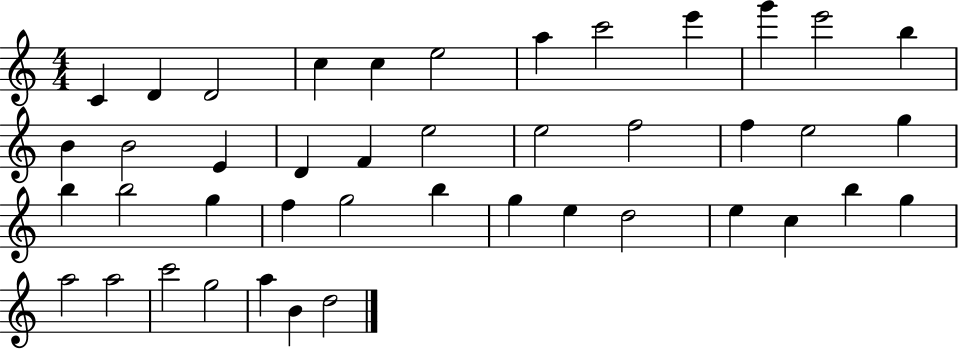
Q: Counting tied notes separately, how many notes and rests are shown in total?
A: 43